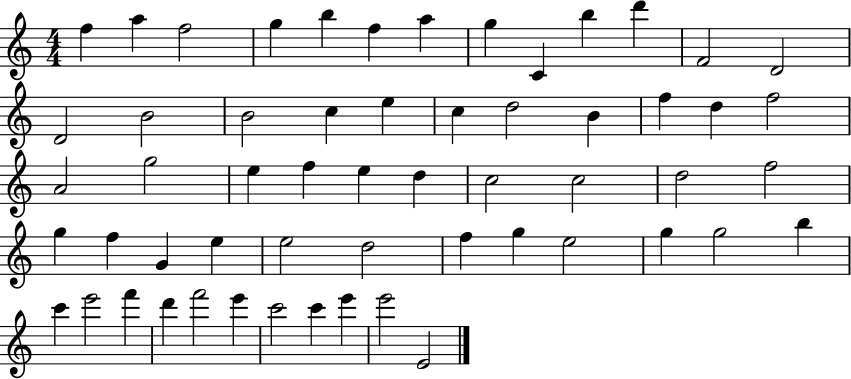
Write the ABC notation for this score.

X:1
T:
M:4/4
L:1/8
K:C
f2 a2 f4 | g2 b2 f2 a2 | g2 C2 b2 d'2 | F4 D4 |
D4 B4 | B4 c2 e2 | c2 d4 B2 | f2 d2 f4 |
A4 g4 | e2 f2 e2 d2 | c4 c4 | d4 f4 |
g2 f2 G2 e2 | e4 d4 | f2 g2 e4 | g2 g4 b2 |
c'2 e'4 f'2 | d'2 f'4 e'2 | c'4 c'2 e'2 | e'4 E4 |]